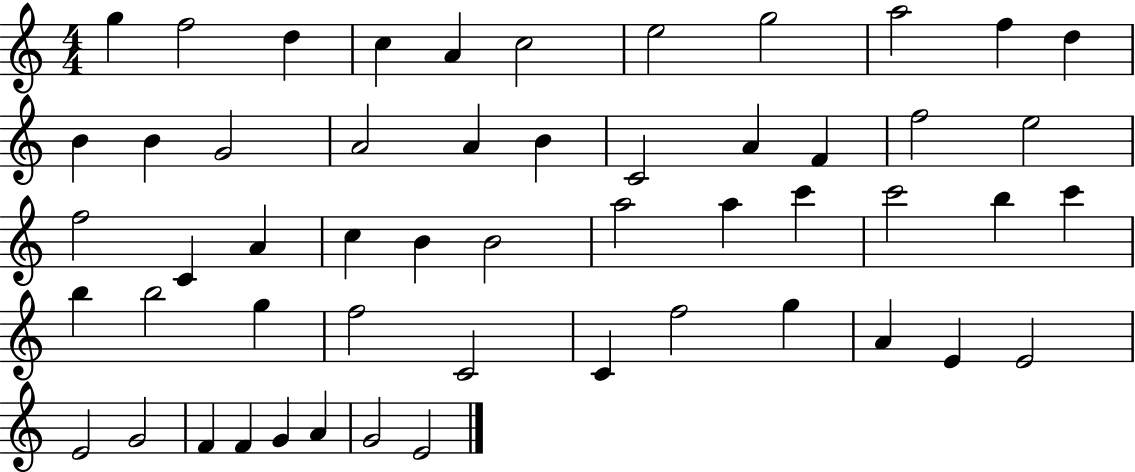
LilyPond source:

{
  \clef treble
  \numericTimeSignature
  \time 4/4
  \key c \major
  g''4 f''2 d''4 | c''4 a'4 c''2 | e''2 g''2 | a''2 f''4 d''4 | \break b'4 b'4 g'2 | a'2 a'4 b'4 | c'2 a'4 f'4 | f''2 e''2 | \break f''2 c'4 a'4 | c''4 b'4 b'2 | a''2 a''4 c'''4 | c'''2 b''4 c'''4 | \break b''4 b''2 g''4 | f''2 c'2 | c'4 f''2 g''4 | a'4 e'4 e'2 | \break e'2 g'2 | f'4 f'4 g'4 a'4 | g'2 e'2 | \bar "|."
}